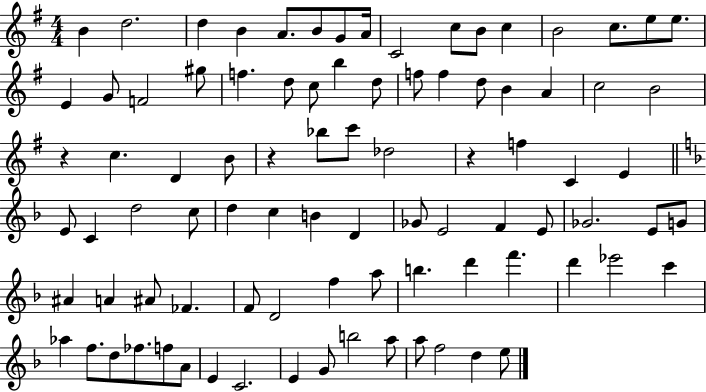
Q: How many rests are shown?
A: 3